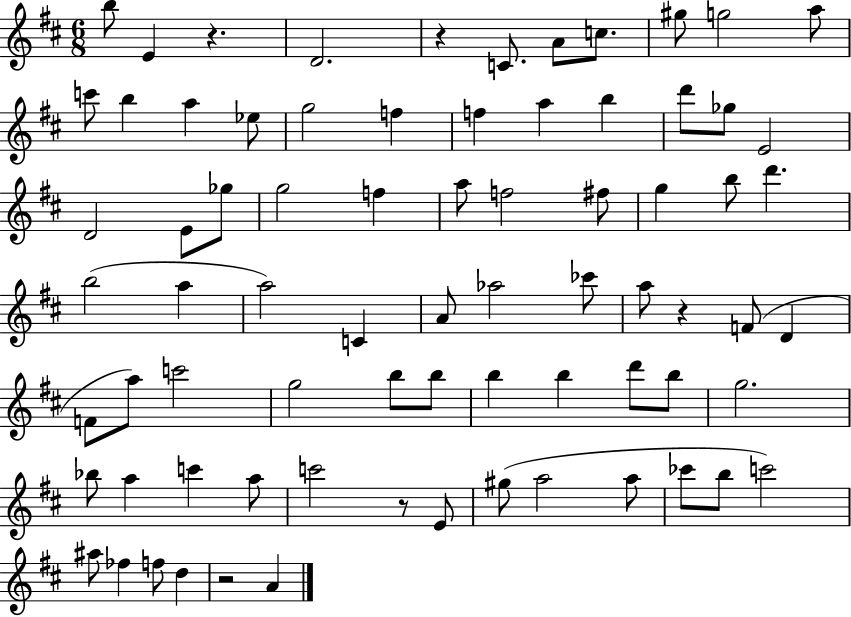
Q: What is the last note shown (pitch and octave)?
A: A4